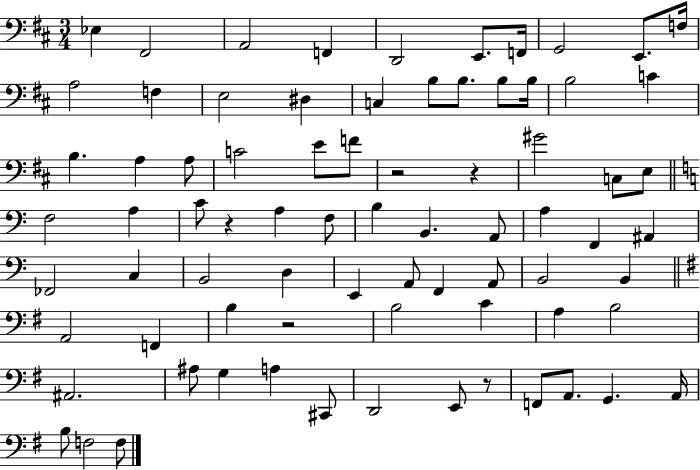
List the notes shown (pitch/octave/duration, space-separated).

Eb3/q F#2/h A2/h F2/q D2/h E2/e. F2/s G2/h E2/e. F3/s A3/h F3/q E3/h D#3/q C3/q B3/e B3/e. B3/e B3/s B3/h C4/q B3/q. A3/q A3/e C4/h E4/e F4/e R/h R/q G#4/h C3/e E3/e F3/h A3/q C4/e R/q A3/q F3/e B3/q B2/q. A2/e A3/q F2/q A#2/q Fb2/h C3/q B2/h D3/q E2/q A2/e F2/q A2/e B2/h B2/q A2/h F2/q B3/q R/h B3/h C4/q A3/q B3/h A#2/h. A#3/e G3/q A3/q C#2/e D2/h E2/e R/e F2/e A2/e. G2/q. A2/s B3/e F3/h F3/e